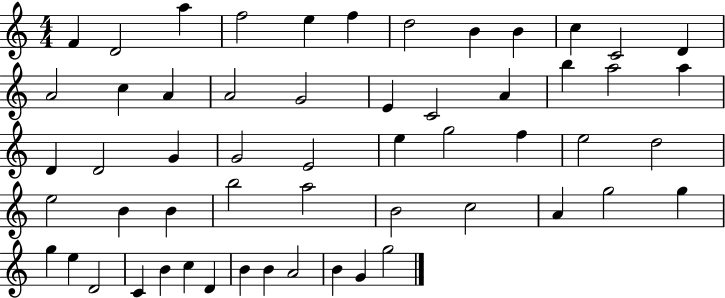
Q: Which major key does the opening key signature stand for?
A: C major